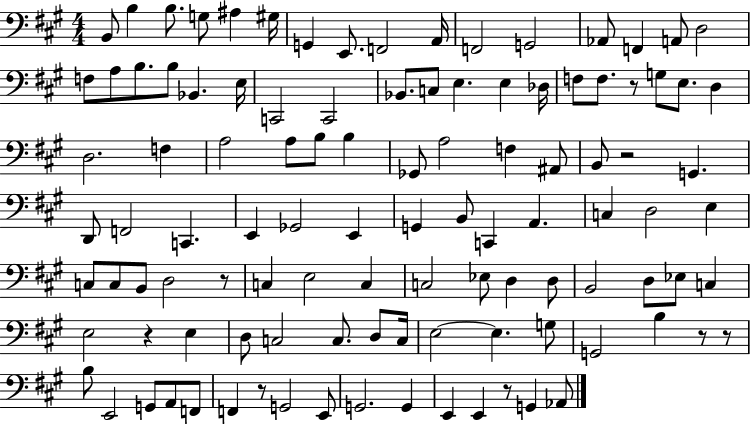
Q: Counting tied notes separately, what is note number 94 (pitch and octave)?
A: E2